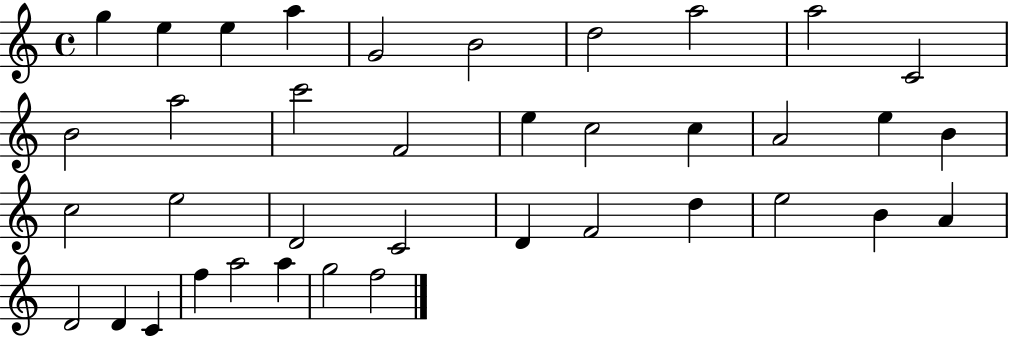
X:1
T:
M:C
L:1/8
K:C
g2 e2 e2 a2 | G4 B4 | d4 a4 | a4 C4 |
B4 a4 | c'4 F4 | e2 c4 c2 | A4 e2 B2 |
c4 e4 | D4 C4 | D2 F4 d2 | e4 B2 A2 |
D4 D2 C2 | f2 a4 a2 | g4 f4 |]